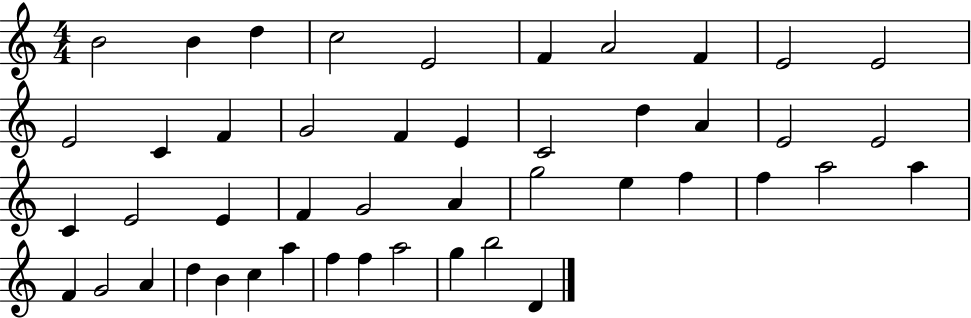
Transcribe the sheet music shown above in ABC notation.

X:1
T:
M:4/4
L:1/8
K:C
B4 B2 d2 | c4 E4 | F2 A4 F2 | E4 E4 |
E4 C2 F2 | G4 F2 E2 | C4 d2 A2 | E4 E4 |
C2 E4 E2 | F2 G4 A2 | g4 e2 f2 | f2 a4 a2 |
F2 G4 A2 | d2 B2 c2 a2 | f2 f2 a4 | g2 b4 D2 |]